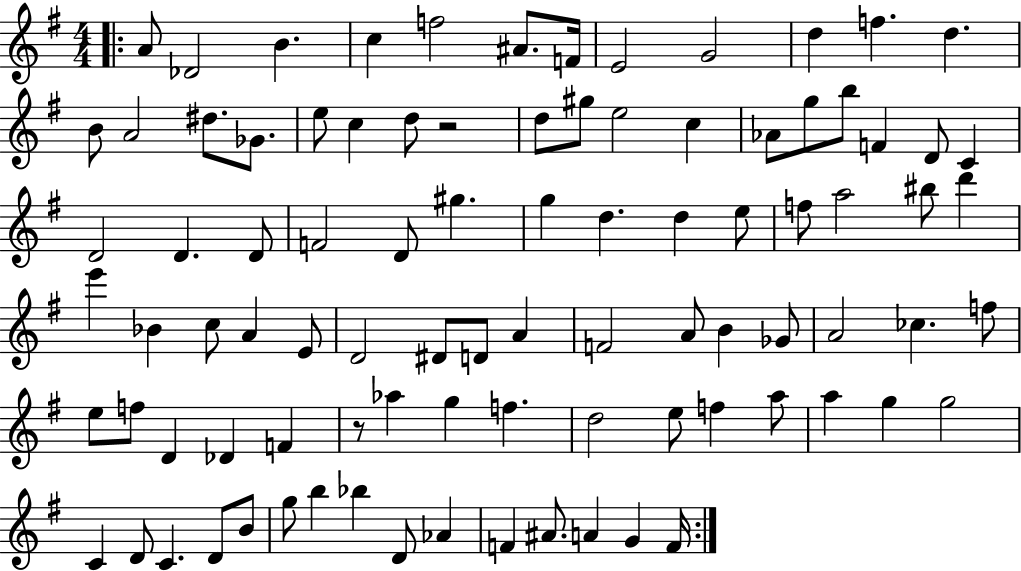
{
  \clef treble
  \numericTimeSignature
  \time 4/4
  \key g \major
  \repeat volta 2 { \bar ".|:" a'8 des'2 b'4. | c''4 f''2 ais'8. f'16 | e'2 g'2 | d''4 f''4. d''4. | \break b'8 a'2 dis''8. ges'8. | e''8 c''4 d''8 r2 | d''8 gis''8 e''2 c''4 | aes'8 g''8 b''8 f'4 d'8 c'4 | \break d'2 d'4. d'8 | f'2 d'8 gis''4. | g''4 d''4. d''4 e''8 | f''8 a''2 bis''8 d'''4 | \break e'''4 bes'4 c''8 a'4 e'8 | d'2 dis'8 d'8 a'4 | f'2 a'8 b'4 ges'8 | a'2 ces''4. f''8 | \break e''8 f''8 d'4 des'4 f'4 | r8 aes''4 g''4 f''4. | d''2 e''8 f''4 a''8 | a''4 g''4 g''2 | \break c'4 d'8 c'4. d'8 b'8 | g''8 b''4 bes''4 d'8 aes'4 | f'4 ais'8. a'4 g'4 f'16 | }
}